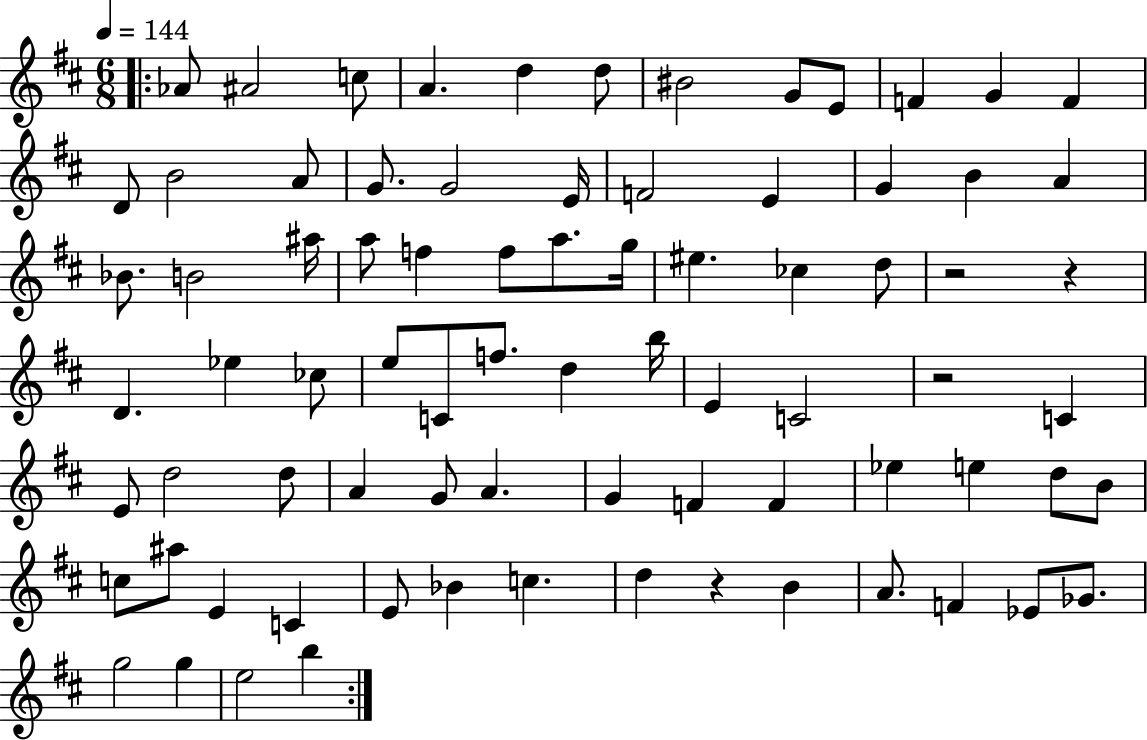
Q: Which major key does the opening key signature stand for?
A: D major